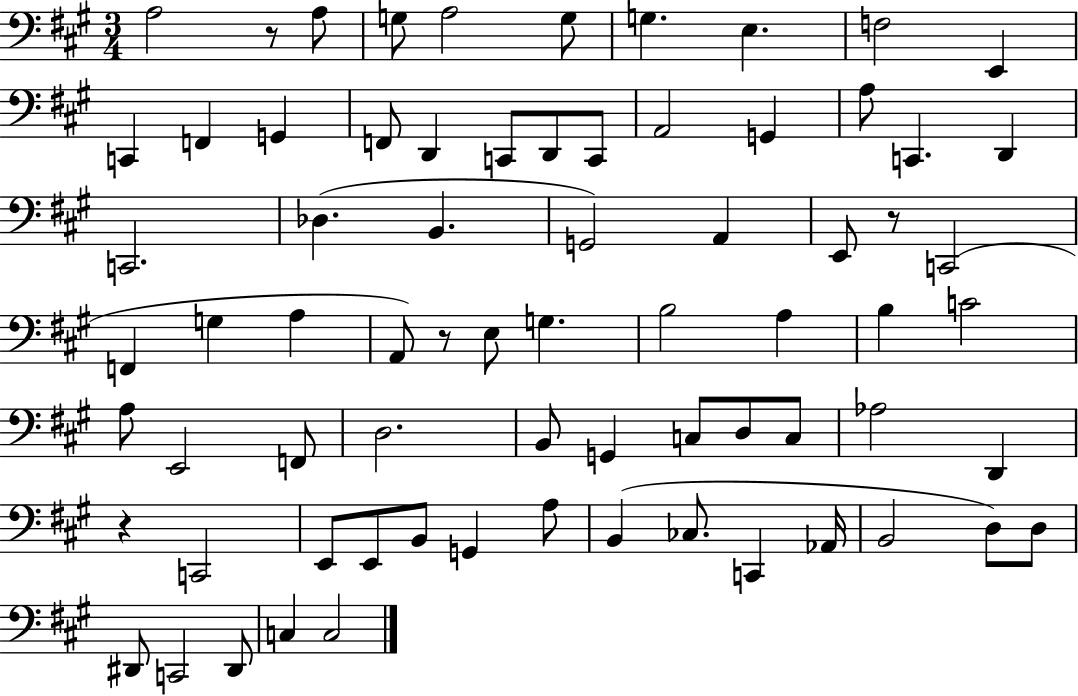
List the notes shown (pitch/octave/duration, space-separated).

A3/h R/e A3/e G3/e A3/h G3/e G3/q. E3/q. F3/h E2/q C2/q F2/q G2/q F2/e D2/q C2/e D2/e C2/e A2/h G2/q A3/e C2/q. D2/q C2/h. Db3/q. B2/q. G2/h A2/q E2/e R/e C2/h F2/q G3/q A3/q A2/e R/e E3/e G3/q. B3/h A3/q B3/q C4/h A3/e E2/h F2/e D3/h. B2/e G2/q C3/e D3/e C3/e Ab3/h D2/q R/q C2/h E2/e E2/e B2/e G2/q A3/e B2/q Cb3/e. C2/q Ab2/s B2/h D3/e D3/e D#2/e C2/h D#2/e C3/q C3/h